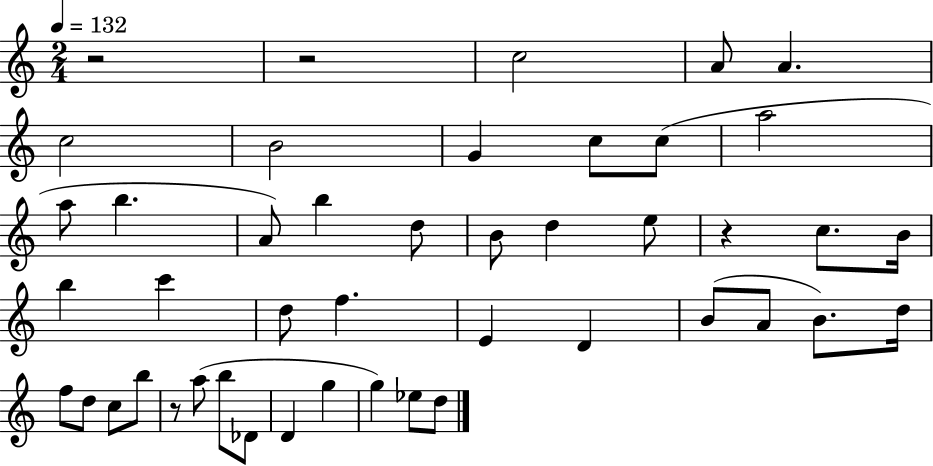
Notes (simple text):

R/h R/h C5/h A4/e A4/q. C5/h B4/h G4/q C5/e C5/e A5/h A5/e B5/q. A4/e B5/q D5/e B4/e D5/q E5/e R/q C5/e. B4/s B5/q C6/q D5/e F5/q. E4/q D4/q B4/e A4/e B4/e. D5/s F5/e D5/e C5/e B5/e R/e A5/e B5/e Db4/e D4/q G5/q G5/q Eb5/e D5/e